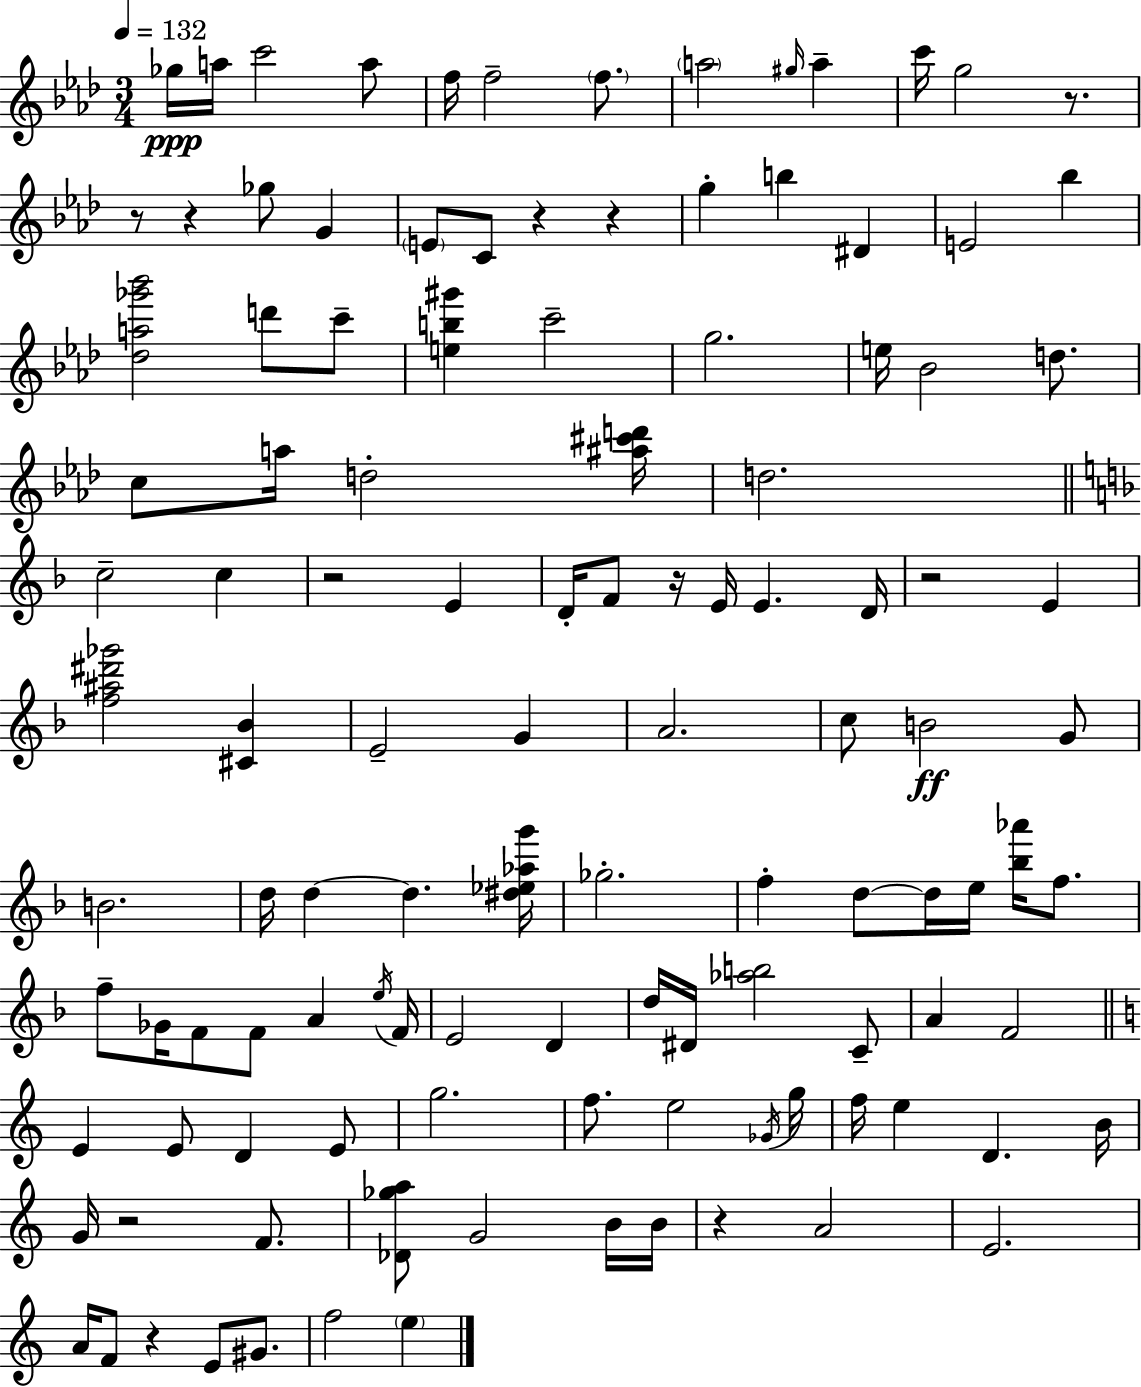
Gb5/s A5/s C6/h A5/e F5/s F5/h F5/e. A5/h {G#5/s} A5/q C6/s G5/h R/e. R/e R/q Gb5/e G4/q E4/e C4/e R/q R/q G5/q B5/q D#4/q E4/h Bb5/q [Db5,A5,Gb6,Bb6]/h D6/e C6/e [E5,B5,G#6]/q C6/h G5/h. E5/s Bb4/h D5/e. C5/e A5/s D5/h [A#5,C#6,D6]/s D5/h. C5/h C5/q R/h E4/q D4/s F4/e R/s E4/s E4/q. D4/s R/h E4/q [F5,A#5,D#6,Gb6]/h [C#4,Bb4]/q E4/h G4/q A4/h. C5/e B4/h G4/e B4/h. D5/s D5/q D5/q. [D#5,Eb5,Ab5,G6]/s Gb5/h. F5/q D5/e D5/s E5/s [Bb5,Ab6]/s F5/e. F5/e Gb4/s F4/e F4/e A4/q {E5/s} F4/s E4/h D4/q D5/s D#4/s [Ab5,B5]/h C4/e A4/q F4/h E4/q E4/e D4/q E4/e G5/h. F5/e. E5/h {Gb4/s} G5/s F5/s E5/q D4/q. B4/s G4/s R/h F4/e. [Db4,Gb5,A5]/e G4/h B4/s B4/s R/q A4/h E4/h. A4/s F4/e R/q E4/e G#4/e. F5/h E5/q